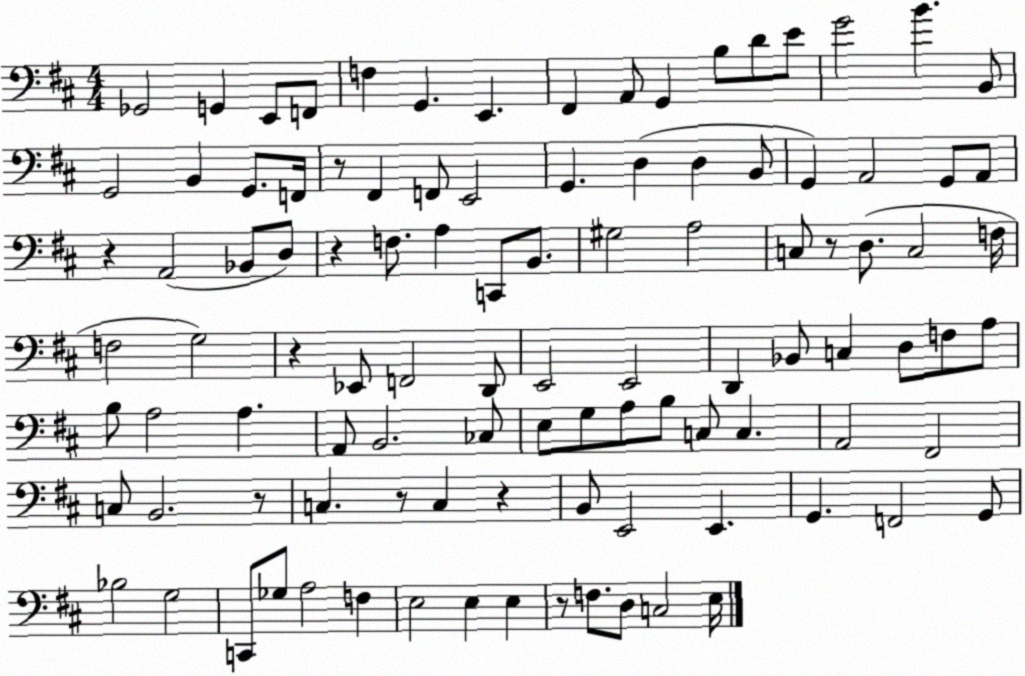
X:1
T:
M:4/4
L:1/8
K:D clef=bass
_G,,4 =G,,2 E,, =F,, | =F,2 G,,3 E,,3 | F,,2 A,, G,,2 B, D E | G4 B3 B,, |
G,,4 B,,2 G,,3/2 =F,,/2 | z F,,2 =F,, E,,4 | G,,3 (D,2 D,2 B,, | G,,2) A,,4 G,, A,, |
z2 (A,,4 _B,, D,) | z2 =F,3/2 A,2 =C,, B,,3/2 | ^G,4 A,4 | =C, z (D,3/2 =C,4 =F,/2 |
=F,4 G,4) | z2 _E,, =F,,4 D,, | E,,4 E,,4 | D,,2 _B,, =C,2 D, =F, A, |
B, A,4 A,3 | A,, B,,6 _C, | E, G, A, B, =C, =C,3 | A,,4 F,,4 |
=C, B,,6 z | =C,3 z =C,2 z2 | B,, E,,4 E,,3 | G,,3 =F,,4 G,, |
_B,4 G,4 | =C,, _G, A,4 =F,2 | E,4 E,2 E,2 | z =F,3/2 D, =C,4 E,/2 |]